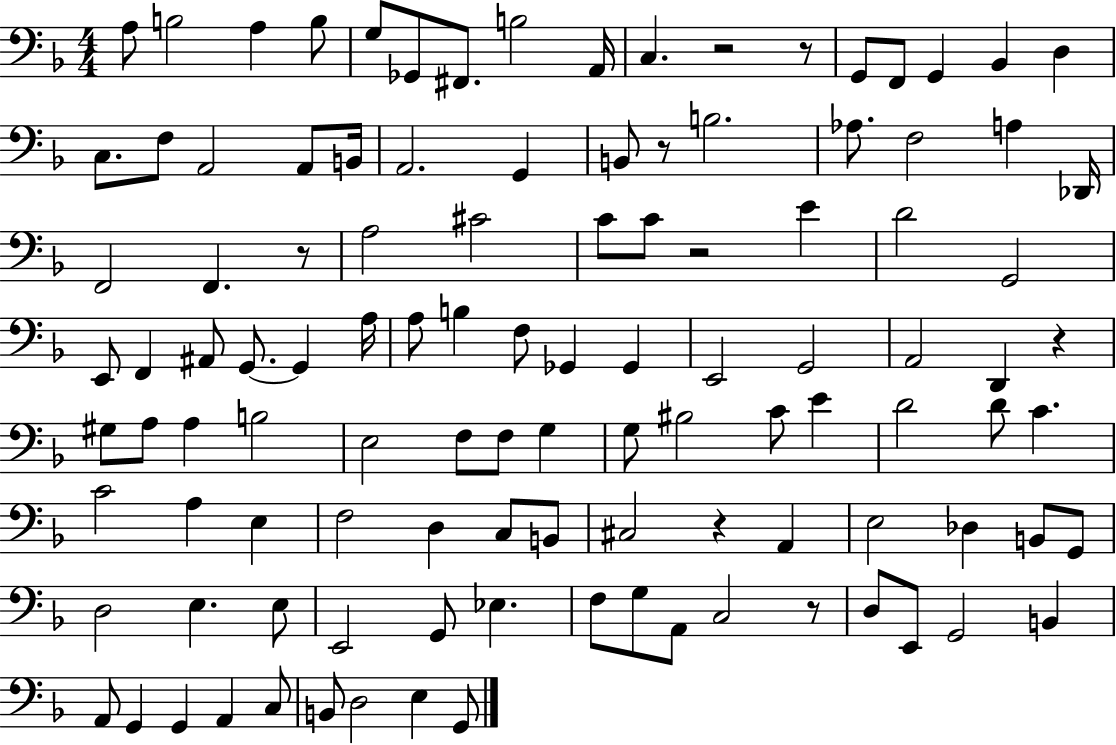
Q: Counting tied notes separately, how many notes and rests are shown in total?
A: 111